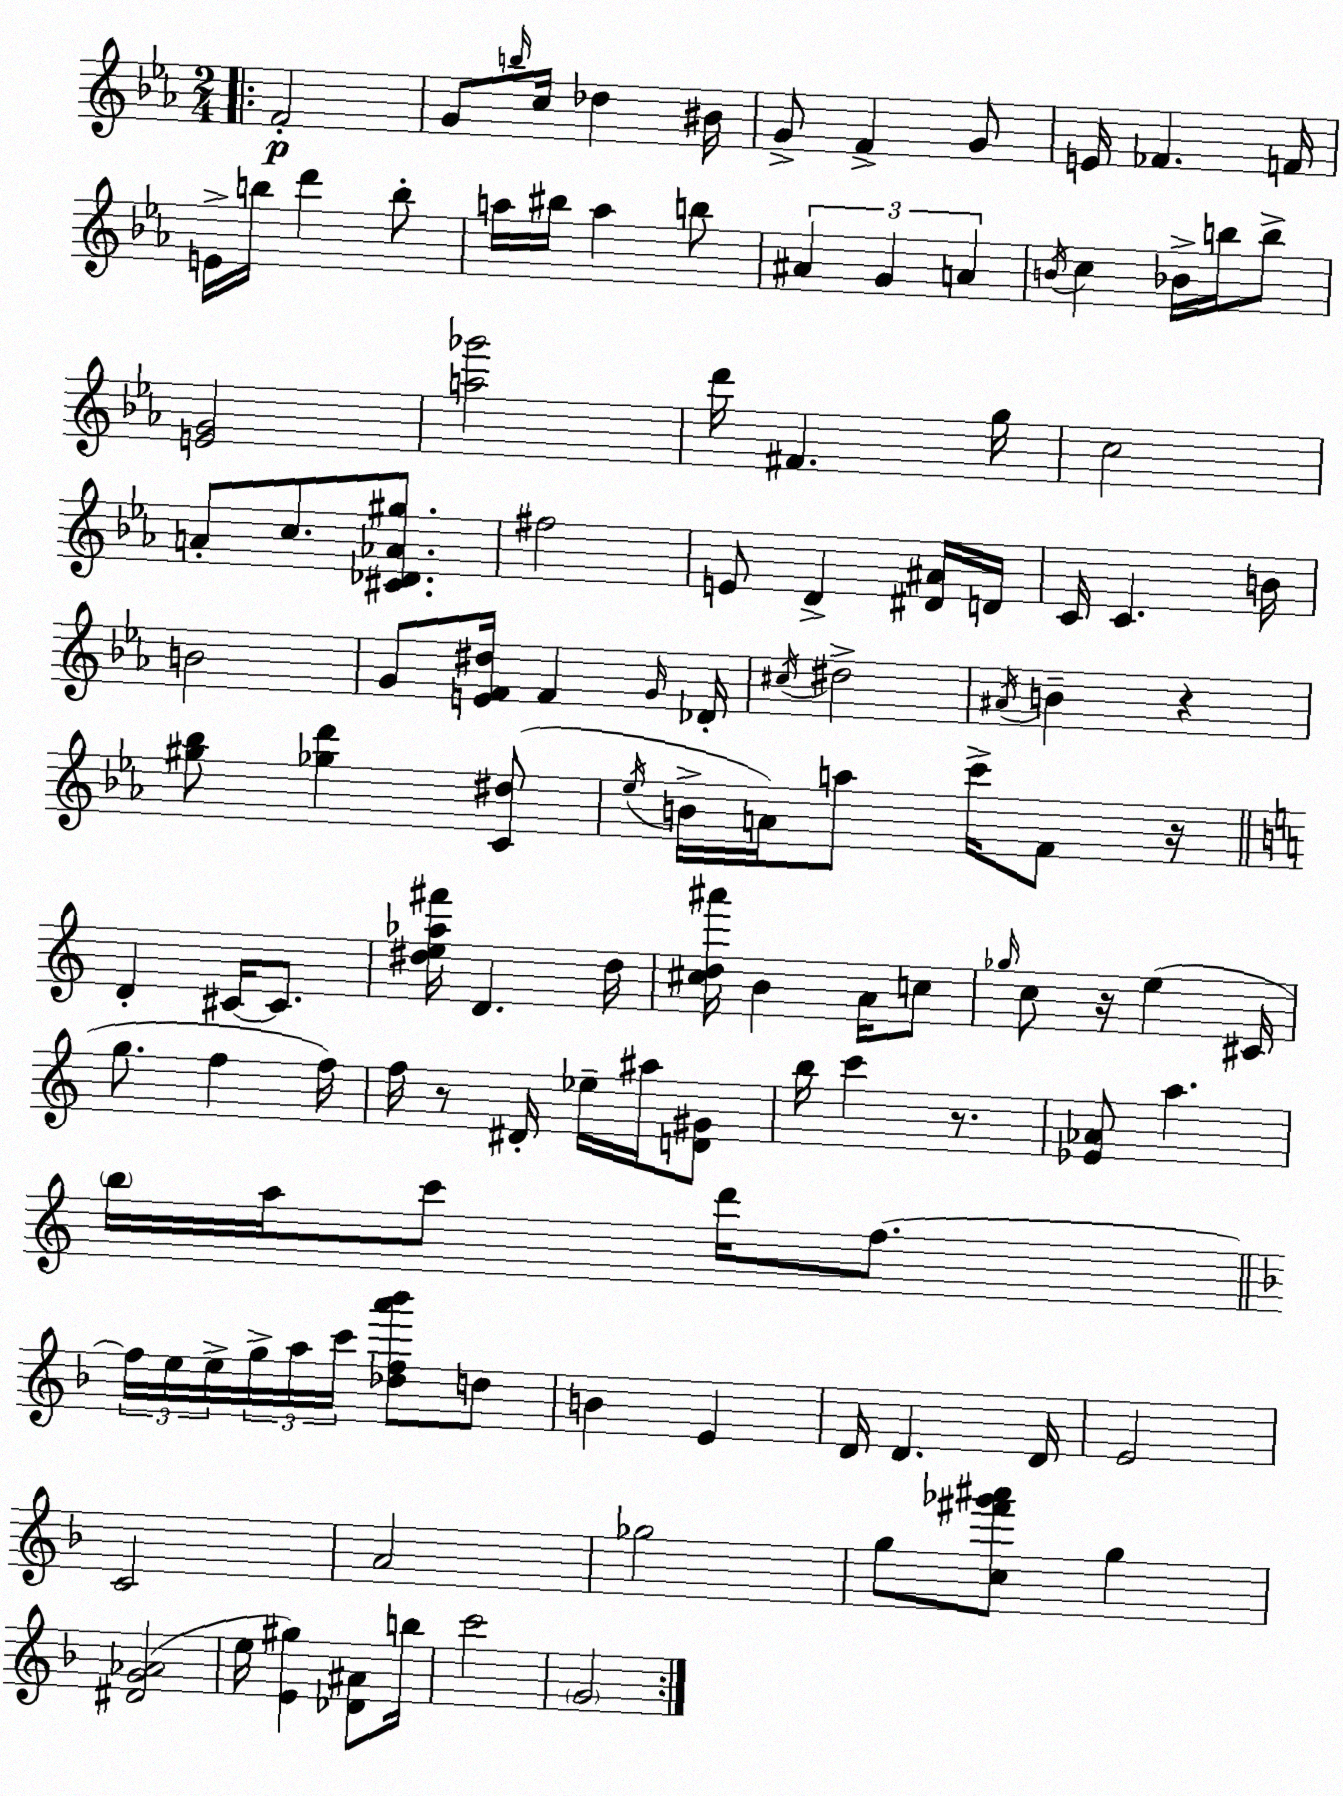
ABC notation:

X:1
T:
M:2/4
L:1/8
K:Cm
|: !p!.F4 | G {=b/2} c/2 _d2 ^B/2 | !accent!G !accent!F2 G | =E/2 _F3 =F/2 |
!accent!=E/2 =b/2 d'2 .=b | =a/2 ^b/2 =a2 =b | (3^A2 G2 =A2 | {/=B/2} c2 !accent!_B/2 =b/2 !accent!=b |
[=EG]4 | [=a_g']4 | d'/2 ^F3 g/2 | c4 |
.=A c3/2 [^C_D_A^g]3/2 | ^f4 | =E !accent!D2 [^D^A]/2 =D/2 | C/2 C3 =B/2 |
=B4 | G [=EF^d]/2 F2 {G/2} ._D/2 | {/^c/2} !accent!^d4 | {/^A/2} !tenuto!=B2 z2 |
[^gb] [_gd']2 ([C^d] | {/e/2} !accent!=B/2 =A/2) =a !accent!c'/2 F z/2 ||
K:Am
.D2 ^C/2- ^C3/2 | [^de_a^f']/2 =D3 ^d/2 | [^cd^a']/2 B2 =A/2 =c | {_g/2} c z/2 (e2 ^C/2 |
g3/2 f2 f/2) | f/2 z .^D/2 !tenuto!_e/2 ^a/2 [=D^G] | b/2 c'2 z3/2 | [_E_A] =a3 |
b/2 a/2 c' d'/2 f3/2- ||
K:F
(3f/2 e/2 !accent!e/2 (3!accent!g/2 a/2 c'/2 [_dfa'b'] =d | =B2 E2 | D/2 D3 D/2 | E4 |
C4 | A4 | _g4 | g [c^f'_g'^a'] =g2 |
([^DG_A]4 | e/2 [E^g]2) [_D^A] =b/2 | c'4 | G4 :|